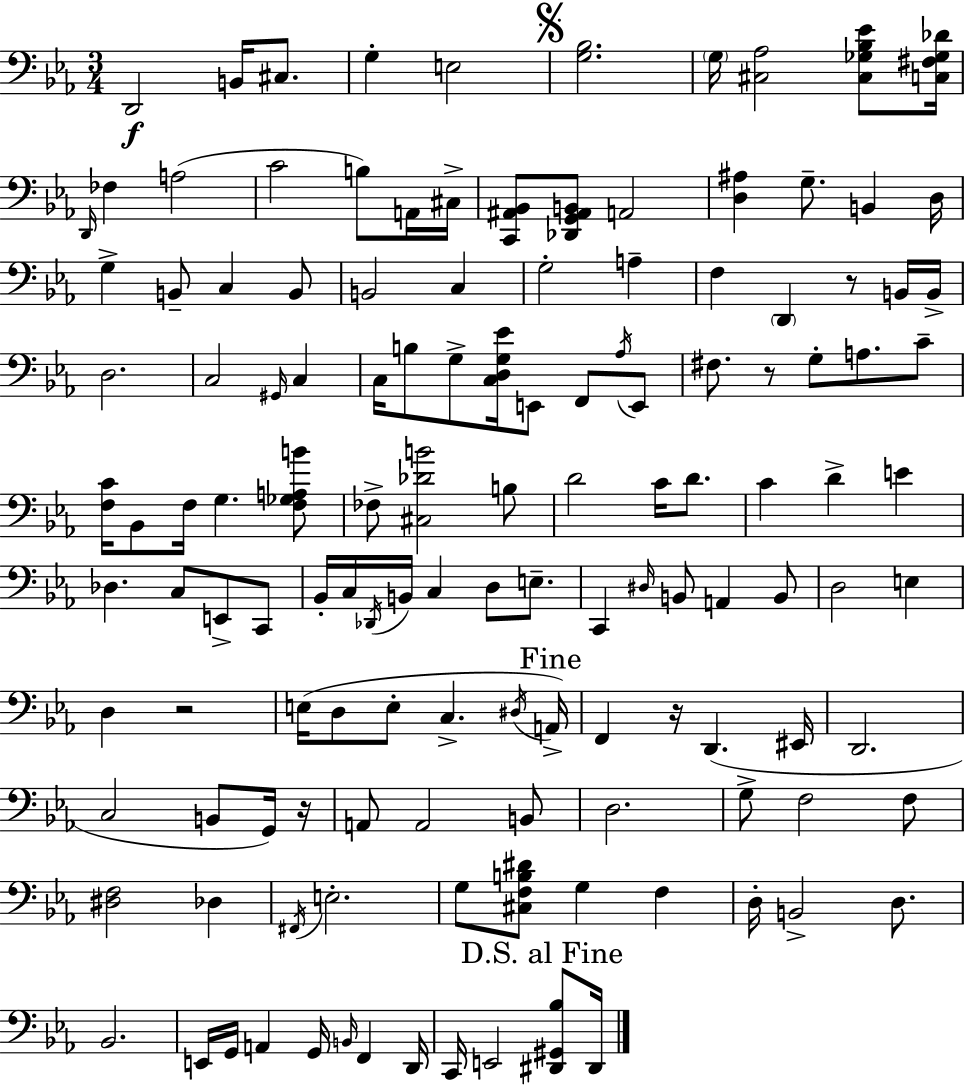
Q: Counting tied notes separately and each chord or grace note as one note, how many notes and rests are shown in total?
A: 133